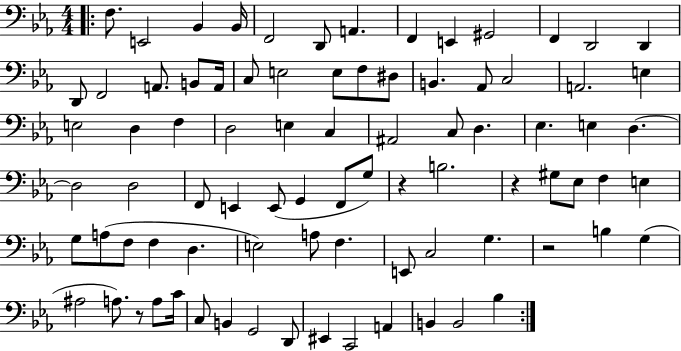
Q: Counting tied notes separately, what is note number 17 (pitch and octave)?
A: B2